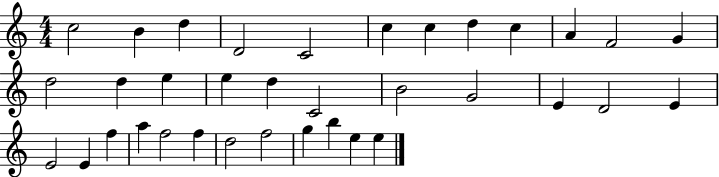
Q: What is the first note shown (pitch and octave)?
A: C5